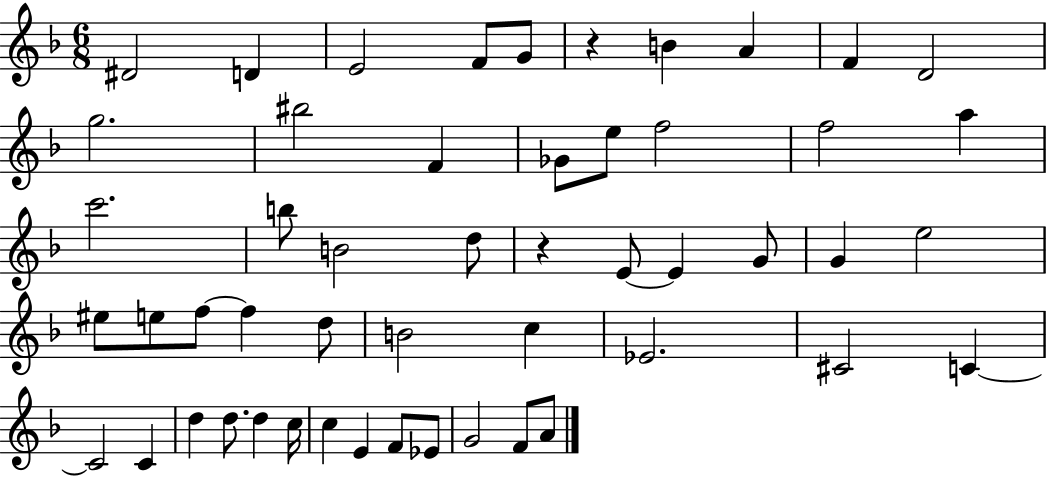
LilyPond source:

{
  \clef treble
  \numericTimeSignature
  \time 6/8
  \key f \major
  dis'2 d'4 | e'2 f'8 g'8 | r4 b'4 a'4 | f'4 d'2 | \break g''2. | bis''2 f'4 | ges'8 e''8 f''2 | f''2 a''4 | \break c'''2. | b''8 b'2 d''8 | r4 e'8~ e'4 g'8 | g'4 e''2 | \break eis''8 e''8 f''8~ f''4 d''8 | b'2 c''4 | ees'2. | cis'2 c'4~ | \break c'2 c'4 | d''4 d''8. d''4 c''16 | c''4 e'4 f'8 ees'8 | g'2 f'8 a'8 | \break \bar "|."
}